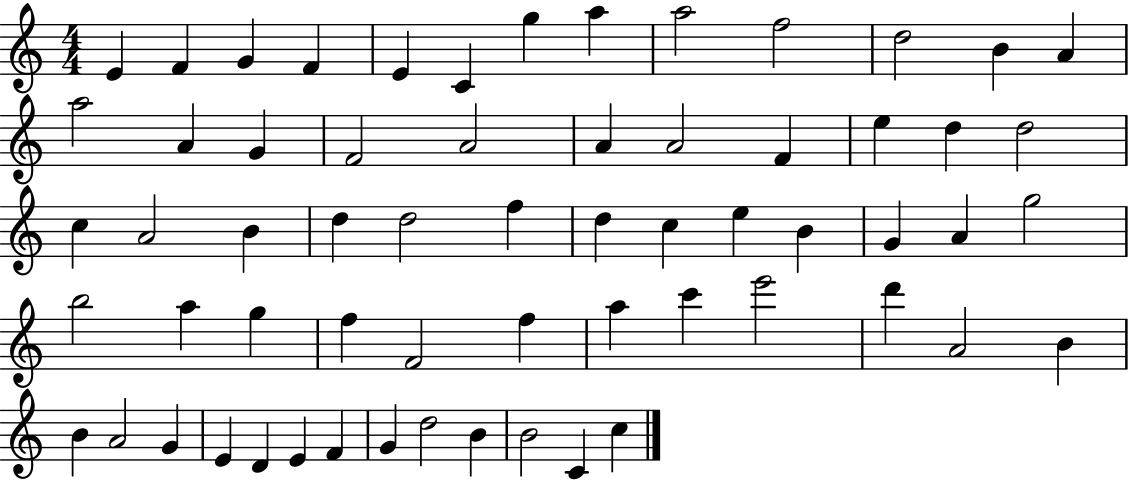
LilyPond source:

{
  \clef treble
  \numericTimeSignature
  \time 4/4
  \key c \major
  e'4 f'4 g'4 f'4 | e'4 c'4 g''4 a''4 | a''2 f''2 | d''2 b'4 a'4 | \break a''2 a'4 g'4 | f'2 a'2 | a'4 a'2 f'4 | e''4 d''4 d''2 | \break c''4 a'2 b'4 | d''4 d''2 f''4 | d''4 c''4 e''4 b'4 | g'4 a'4 g''2 | \break b''2 a''4 g''4 | f''4 f'2 f''4 | a''4 c'''4 e'''2 | d'''4 a'2 b'4 | \break b'4 a'2 g'4 | e'4 d'4 e'4 f'4 | g'4 d''2 b'4 | b'2 c'4 c''4 | \break \bar "|."
}